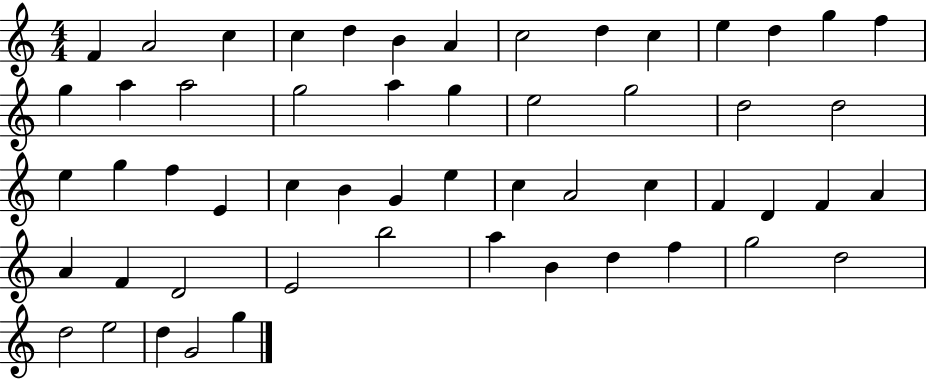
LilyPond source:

{
  \clef treble
  \numericTimeSignature
  \time 4/4
  \key c \major
  f'4 a'2 c''4 | c''4 d''4 b'4 a'4 | c''2 d''4 c''4 | e''4 d''4 g''4 f''4 | \break g''4 a''4 a''2 | g''2 a''4 g''4 | e''2 g''2 | d''2 d''2 | \break e''4 g''4 f''4 e'4 | c''4 b'4 g'4 e''4 | c''4 a'2 c''4 | f'4 d'4 f'4 a'4 | \break a'4 f'4 d'2 | e'2 b''2 | a''4 b'4 d''4 f''4 | g''2 d''2 | \break d''2 e''2 | d''4 g'2 g''4 | \bar "|."
}